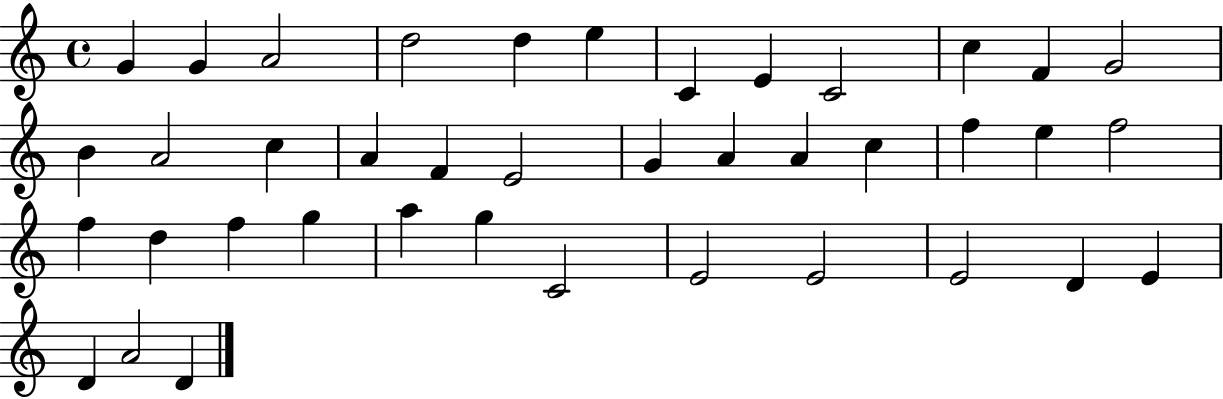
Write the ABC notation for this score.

X:1
T:
M:C
L:1/8
K:C
G2 G2 A4 | d4 d2 e2 | C2 E2 C4 | c2 F2 G4 |
B2 A4 c2 | A2 F2 E4 | G2 A2 A2 c2 | f2 e2 f4 |
f2 d2 f2 g2 | a2 g2 C4 | E4 E4 | E4 D2 E2 |
D2 A4 D2 |]